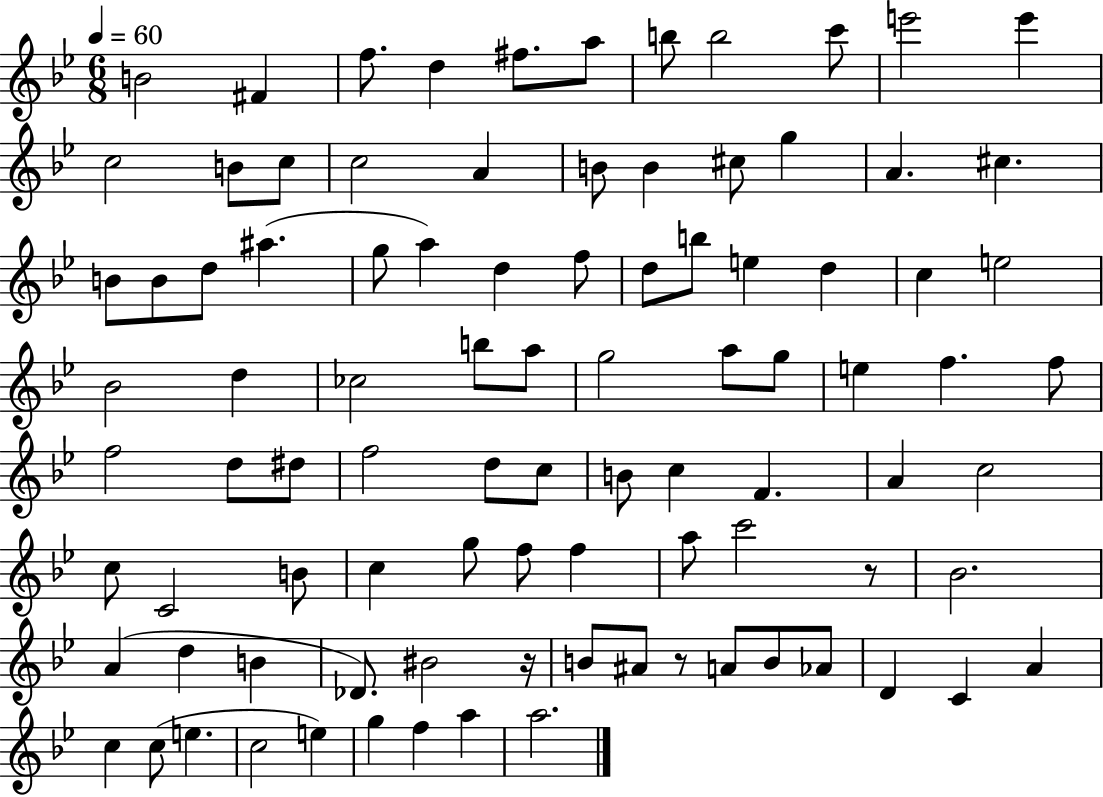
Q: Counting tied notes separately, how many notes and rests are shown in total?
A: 93